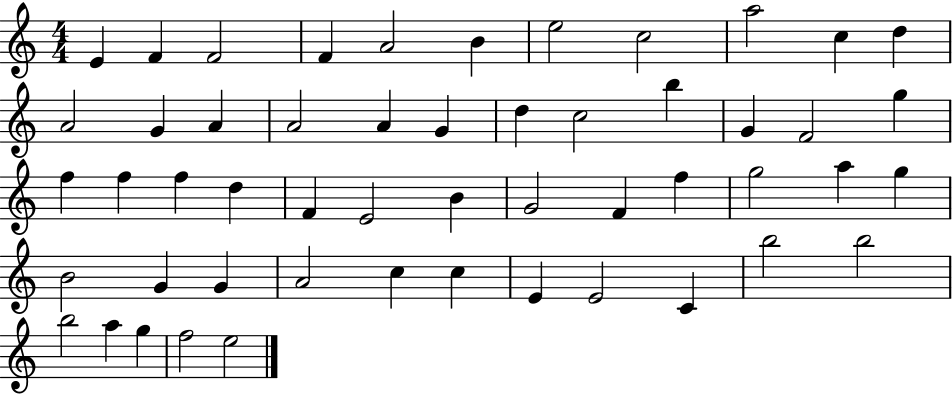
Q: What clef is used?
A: treble